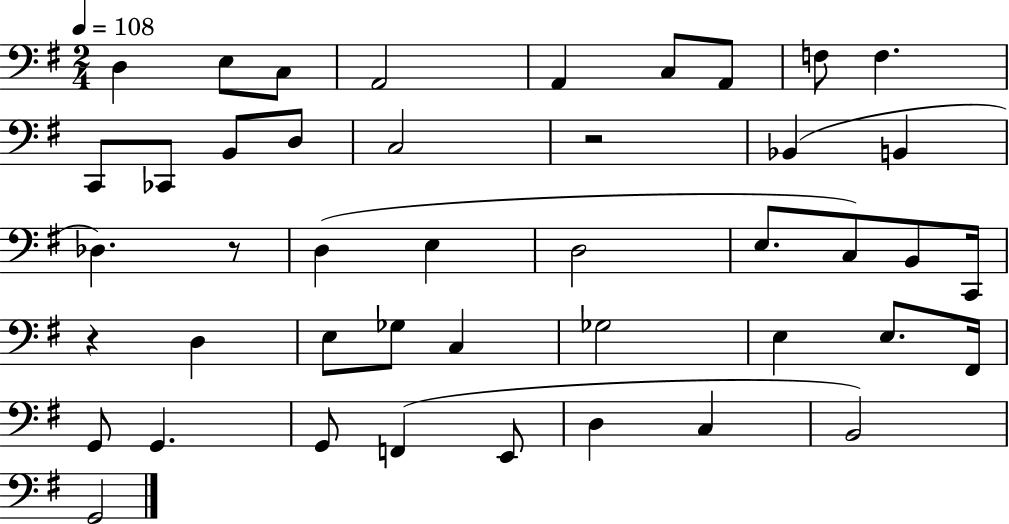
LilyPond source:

{
  \clef bass
  \numericTimeSignature
  \time 2/4
  \key g \major
  \tempo 4 = 108
  d4 e8 c8 | a,2 | a,4 c8 a,8 | f8 f4. | \break c,8 ces,8 b,8 d8 | c2 | r2 | bes,4( b,4 | \break des4.) r8 | d4( e4 | d2 | e8. c8) b,8 c,16 | \break r4 d4 | e8 ges8 c4 | ges2 | e4 e8. fis,16 | \break g,8 g,4. | g,8 f,4( e,8 | d4 c4 | b,2) | \break g,2 | \bar "|."
}